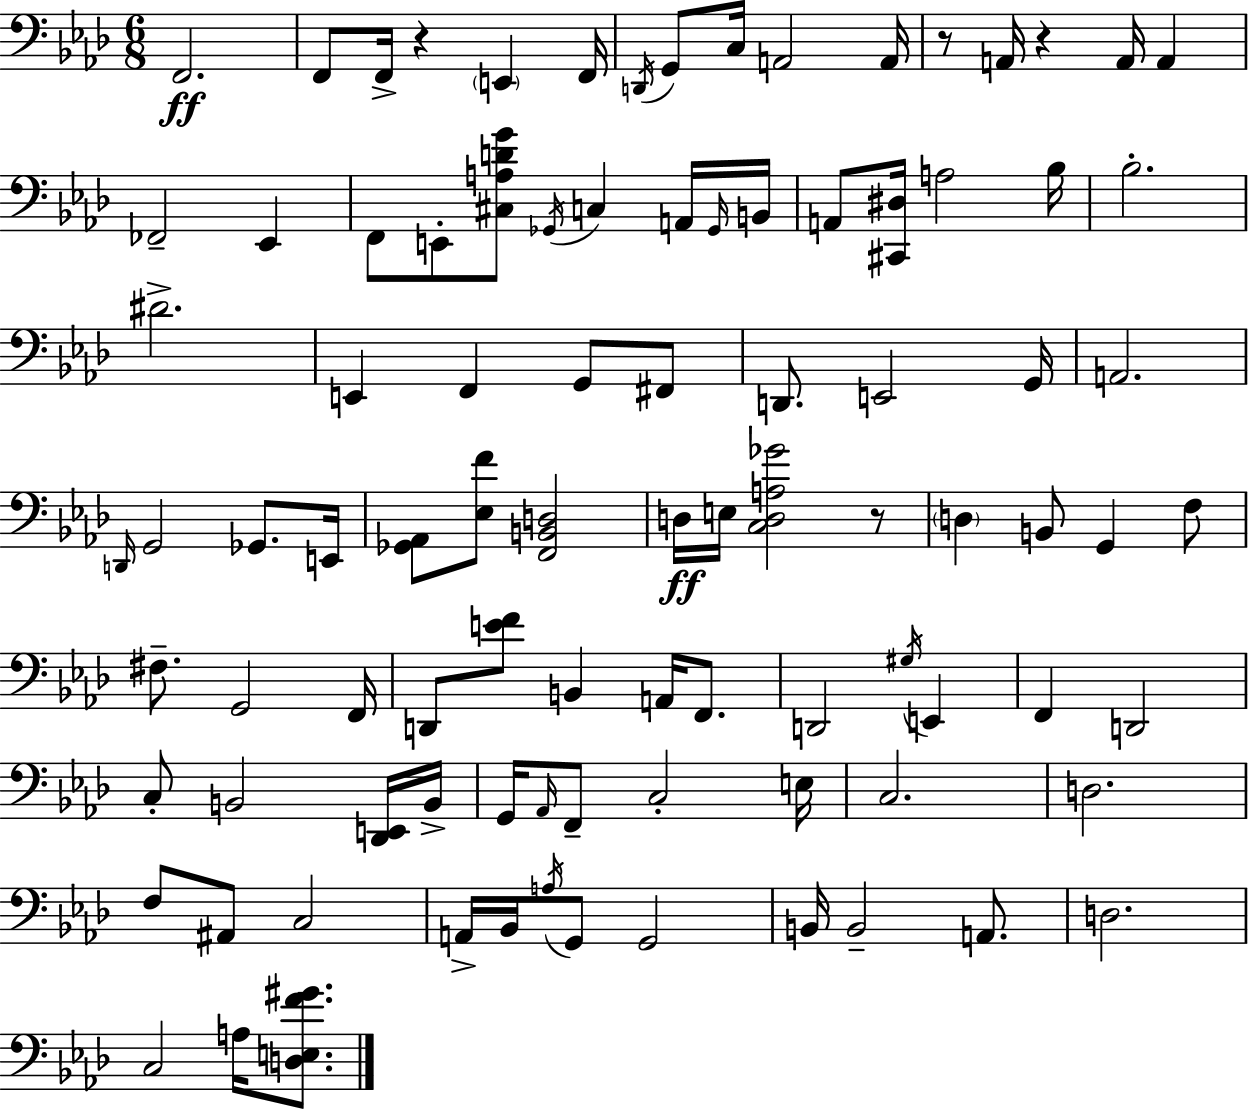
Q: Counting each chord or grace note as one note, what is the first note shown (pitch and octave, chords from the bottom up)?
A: F2